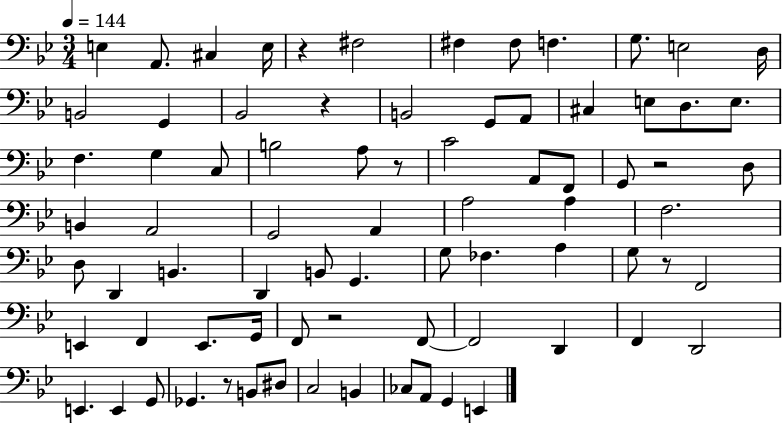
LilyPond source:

{
  \clef bass
  \numericTimeSignature
  \time 3/4
  \key bes \major
  \tempo 4 = 144
  e4 a,8. cis4 e16 | r4 fis2 | fis4 fis8 f4. | g8. e2 d16 | \break b,2 g,4 | bes,2 r4 | b,2 g,8 a,8 | cis4 e8 d8. e8. | \break f4. g4 c8 | b2 a8 r8 | c'2 a,8 f,8 | g,8 r2 d8 | \break b,4 a,2 | g,2 a,4 | a2 a4 | f2. | \break d8 d,4 b,4. | d,4 b,8 g,4. | g8 fes4. a4 | g8 r8 f,2 | \break e,4 f,4 e,8. g,16 | f,8 r2 f,8~ | f,2 d,4 | f,4 d,2 | \break e,4. e,4 g,8 | ges,4. r8 b,8 dis8 | c2 b,4 | ces8 a,8 g,4 e,4 | \break \bar "|."
}